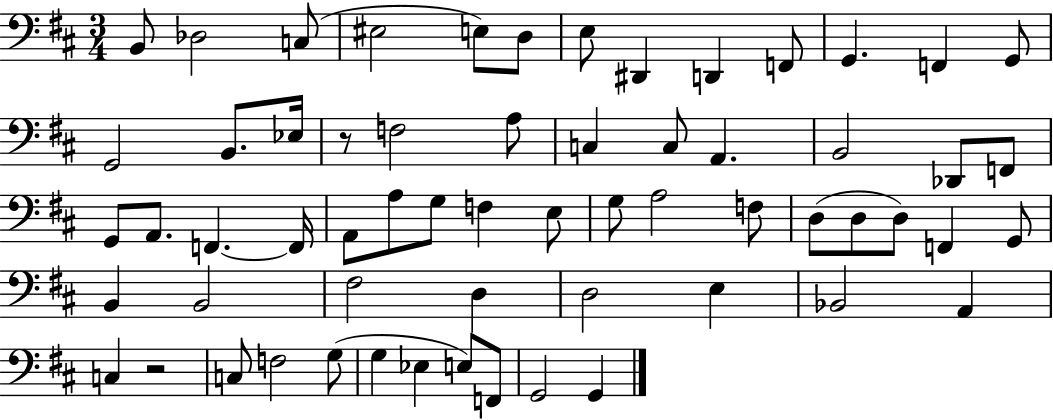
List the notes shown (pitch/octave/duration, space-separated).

B2/e Db3/h C3/e E#3/h E3/e D3/e E3/e D#2/q D2/q F2/e G2/q. F2/q G2/e G2/h B2/e. Eb3/s R/e F3/h A3/e C3/q C3/e A2/q. B2/h Db2/e F2/e G2/e A2/e. F2/q. F2/s A2/e A3/e G3/e F3/q E3/e G3/e A3/h F3/e D3/e D3/e D3/e F2/q G2/e B2/q B2/h F#3/h D3/q D3/h E3/q Bb2/h A2/q C3/q R/h C3/e F3/h G3/e G3/q Eb3/q E3/e F2/e G2/h G2/q